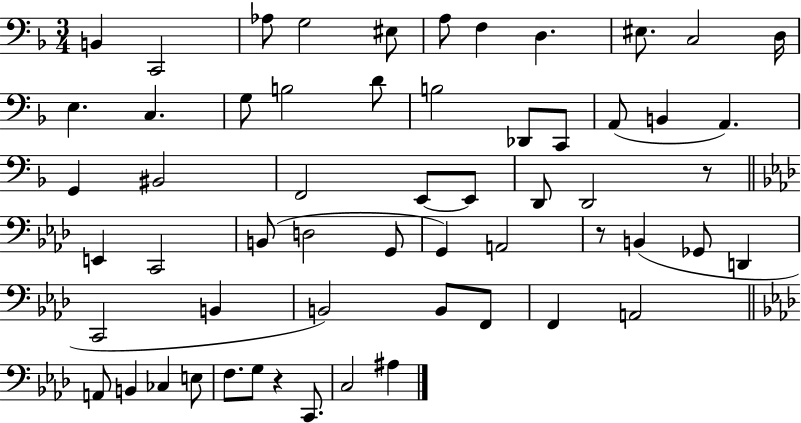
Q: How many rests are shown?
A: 3